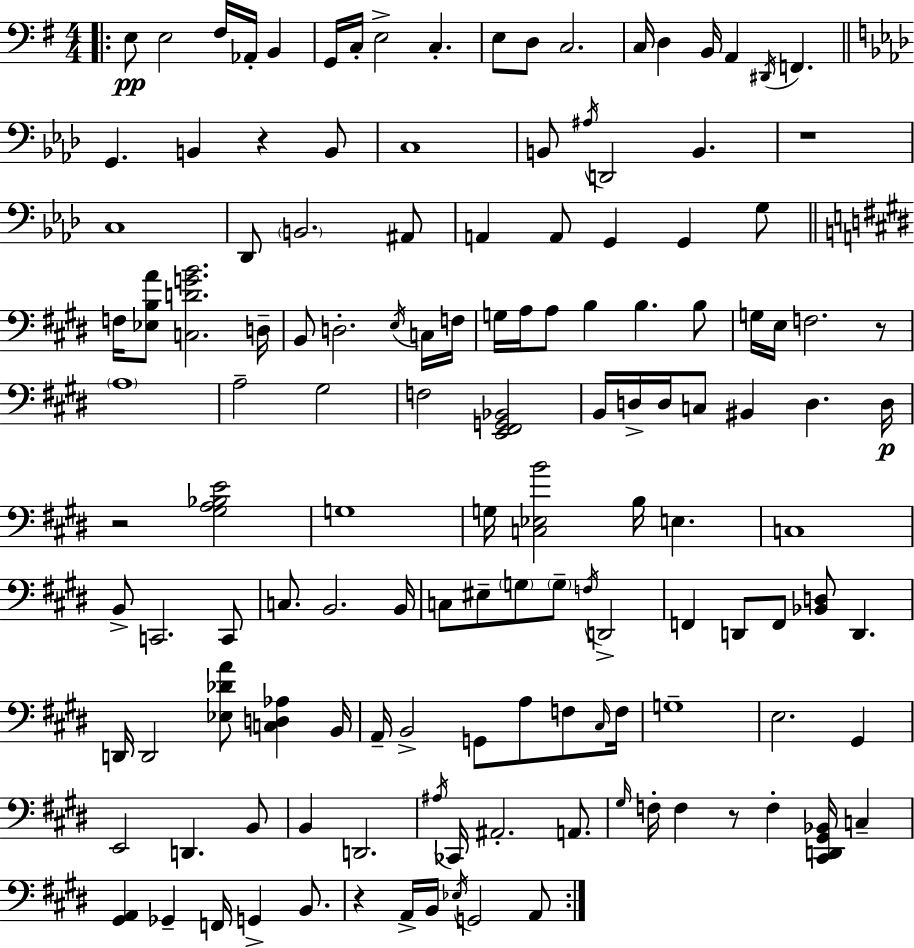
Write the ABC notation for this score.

X:1
T:
M:4/4
L:1/8
K:Em clef=bass
|: !pp!E, E,4 F,/2 ._A,,/2 B,,2 | G,,/2 .C,/2 !accent!E,4 .C,3 | E, D, C,6 | C,/2 D,2 B,,/2 A,,2 {/^D,,/2} =F,,3 ||
K:Ab clef=bass
G,,3 =B,,2 z2 =B,, | C,8 | =B,, {/^A,/2} =D,,4 =B,,3 | z8 |
C,8 | D,, =B,,6 ^A,, | =A,,2 =A,, G,,2 G,,2 G, ||
K:E clef=bass
=F,/2 [_E,B,A] [=C,=D=GB]6 !tenuto!=D,/2 | B,, .=D,6 {/E,/2} =C,/2 =F,/2 | =G,/2 A,/2 A, B,2 B,3 B, | =G,/2 E,/2 =F,6 z |
A,8 | !tenuto!A,4 G,4 | =F,4 [E,,^F,,=G,,_B,,]4 | B,,/2 !accent!=D,/2 =D,/2 =C, ^B,,2 =D,3 !p!=D,/2 |
z4 [G,A,_B,E]4 | =G,8 | =G,/2 [=C,_E,B]4 B,/2 =E,3 | =C,8 |
!accent!B,, =C,,6 =C,, | =C,3/2 B,,6 B,,/2 | =C, !tenuto!^E, =G, !tenuto!=G, {/=F,/2} !accent!=D,,4 | =F,,2 =D,, =F,, [_B,,=D,] =D,,3 |
=D,,/2 =D,,4 [_E,_DA] [=C,=D,_A,]2 B,,/2 | !tenuto!A,,/2 !accent!B,,4 =G,, A, =F, {C,/2} =F,/2 | !tenuto!=G,8 | E,6 G,,2 |
E,,4 =D,,3 B,, | B,,2 =D,,6 | {/^A,/2} _C,,/2 .^A,,6 =A,,3/2 | {G,/2} .=F,/2 =F,2 z .=F,2 [C,,=D,,G,,_B,,]/2 !tenuto!=C,2 |
[G,,A,,]2 !tenuto!_G,,2 =F,,/2 !accent!=G,,2 B,,3/2 | z2 !accent!A,,/2 B,,/2 {/_E,/2} =G,,4 A,, :|